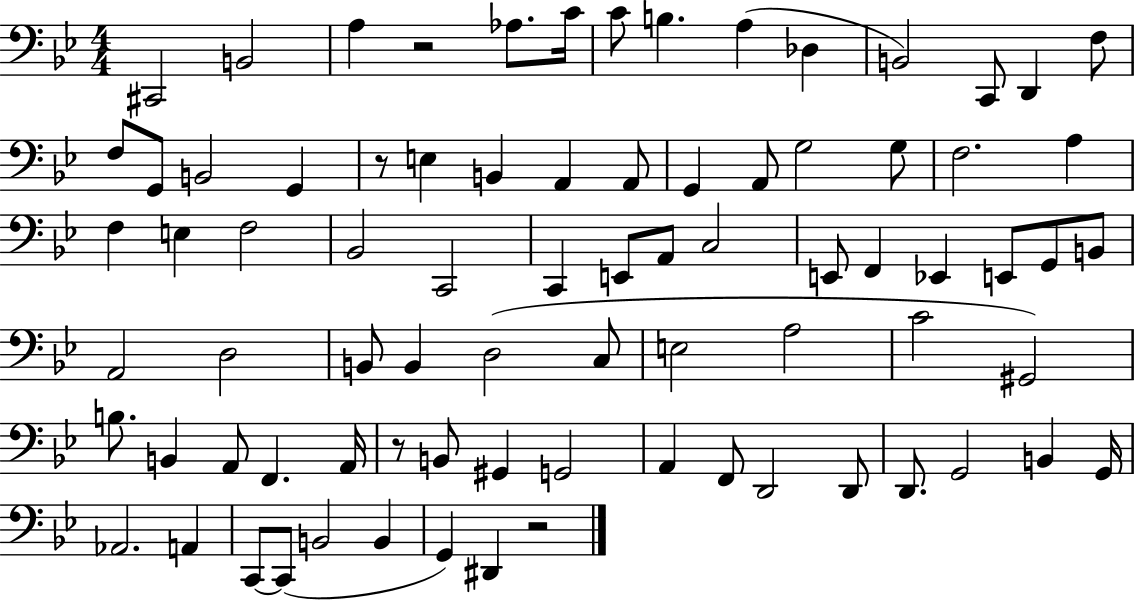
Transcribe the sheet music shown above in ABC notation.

X:1
T:
M:4/4
L:1/8
K:Bb clef=bass
^C,,4 =B,,4 | A,2 z4 _A,3/2 C/2 | C =B,3 (A,2 _D,2 | =B,,4) C,, D,,2 F, |
F, G,, =B,,4 G,,2 | z =E,2 =B,,2 A,,2 A,, | G,,2 A,, G,4 G, | F,6 A,2 |
F,2 =E,2 F,4 | B,,4 C,,4 | C,,2 =E,, A,, C,4 | =E,, F,,2 _E,,2 =E,, G,, =B,, |
A,,4 D,4 | =B,, =B,,2 (D,4 C, | =E,4 A,4 | C4 ^G,,4) |
=B,3/2 =B,,2 A,, F,,3 A,,/2 | z =B,, ^G,,2 =G,,4 | A,,2 F,, D,,4 D,, | D,,3/2 G,,4 =B,,2 G,,/2 |
_A,,6 =A,,2 | C,,- (C,, =B,,4 =B,,2 | G,,2) ^D,,2 z4 |]